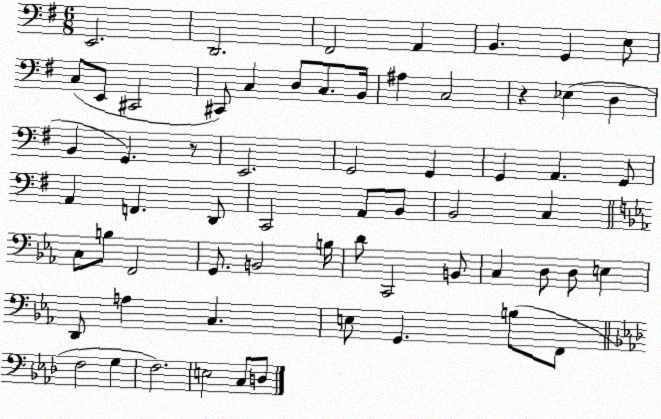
X:1
T:
M:6/8
L:1/8
K:G clef=bass
E,,6 | D,,6 | F,,4 A,,2 | B,,3 G,,2 E, |
(C, E,, ^C,,4 | ^C,,) =C,2 D, =C,3/2 B,,/2 | ^A,2 C,4 | z2 (_E,2 D,2 |
B,,2 G,,3) z | E,,6 | G,,4 G,,2 | G,,2 A,,3 G,, |
A,,2 =F,,3 D,, | C,,4 A,, B,, | B,,4 C,2 ||
K:Eb clef=bass
C, =B, F,,4 | G,,3/2 =B,,4 =B,/2 | D C,,4 =B,, | C,2 D, D, =E,2 |
D,, =A,2 C,3 | =E, G,,3 (=B, F,, ||
K:Fm clef=bass
F,4 G,2 | F,6) | =E,4 C, =D, |]